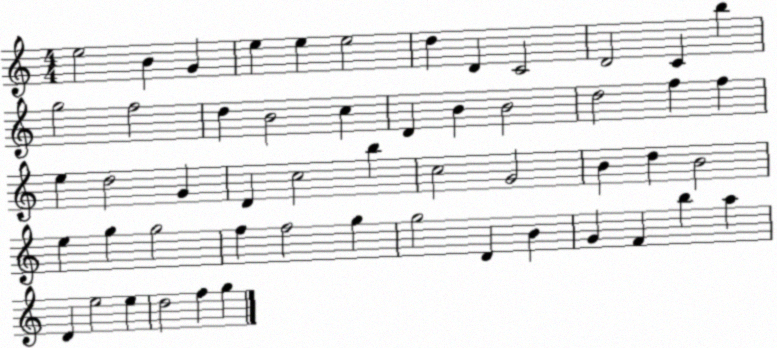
X:1
T:
M:4/4
L:1/8
K:C
e4 B2 G2 | e2 e2 e4 | d2 D2 C4 | D4 C2 b2 |
g4 f4 | d2 B4 c2 | D2 B2 B4 | d4 f2 f2 |
e2 d4 G2 | D2 c4 b2 | c4 G4 | B2 d2 B4 |
e2 g2 g4 | f2 f4 g2 | g4 D2 B2 | G2 F2 b2 a2 |
D2 e4 e2 | d4 f2 g2 |]